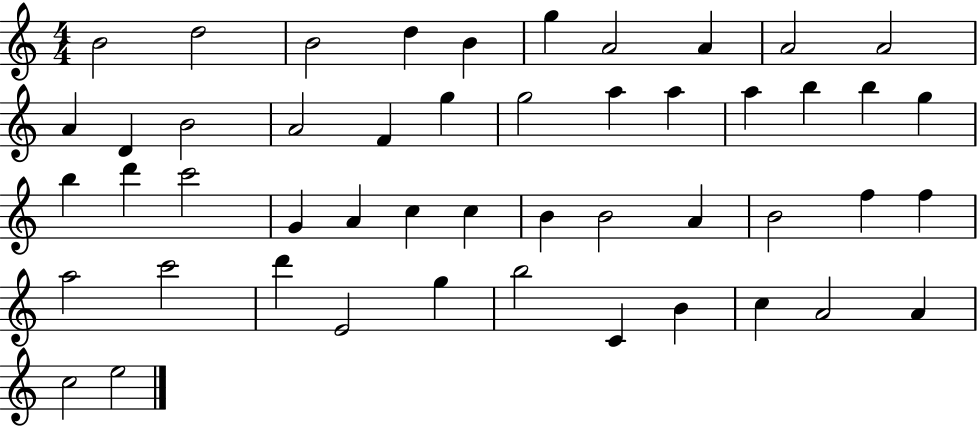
B4/h D5/h B4/h D5/q B4/q G5/q A4/h A4/q A4/h A4/h A4/q D4/q B4/h A4/h F4/q G5/q G5/h A5/q A5/q A5/q B5/q B5/q G5/q B5/q D6/q C6/h G4/q A4/q C5/q C5/q B4/q B4/h A4/q B4/h F5/q F5/q A5/h C6/h D6/q E4/h G5/q B5/h C4/q B4/q C5/q A4/h A4/q C5/h E5/h